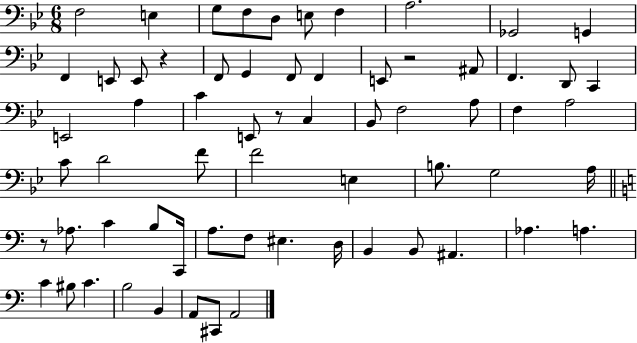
F3/h E3/q G3/e F3/e D3/e E3/e F3/q A3/h. Gb2/h G2/q F2/q E2/e E2/e R/q F2/e G2/q F2/e F2/q E2/e R/h A#2/e F2/q. D2/e C2/q E2/h A3/q C4/q E2/e R/e C3/q Bb2/e F3/h A3/e F3/q A3/h C4/e D4/h F4/e F4/h E3/q B3/e. G3/h A3/s R/e Ab3/e. C4/q B3/e C2/s A3/e. F3/e E#3/q. D3/s B2/q B2/e A#2/q. Ab3/q. A3/q. C4/q B#3/e C4/q. B3/h B2/q A2/e C#2/e A2/h